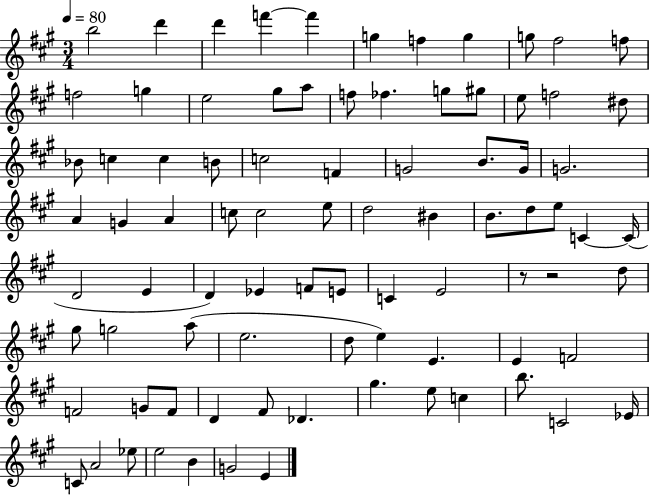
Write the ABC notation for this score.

X:1
T:
M:3/4
L:1/8
Q:1/4=80
K:A
b4 d'2 | d'2 =f'2- =f'2 | =g2 =f2 =g2 | =g f4 =f |
=f4 =g2 | e4 g a | =f _f3 =g ^g | e =f4 ^d |
_B =c2 =c2 =B | =c4 =F2 | =G4 B3/2 =G/2 | =G6 |
A2 =G2 A2 | =c =c4 e | d4 ^B2 | B3/2 d e =C2- (=C/2 |
D4 E2 | D2) _E2 =F =E | =C2 E4 | z z4 d |
g =g4 (a | e6 | d e2) E3 | E2 =F4 |
=F4 =G =F | D2 F _D3 | g3 e =c2 | b3/2 =C4 _E/2 |
=C A4 _e | e4 B2 | =G4 E2 |]